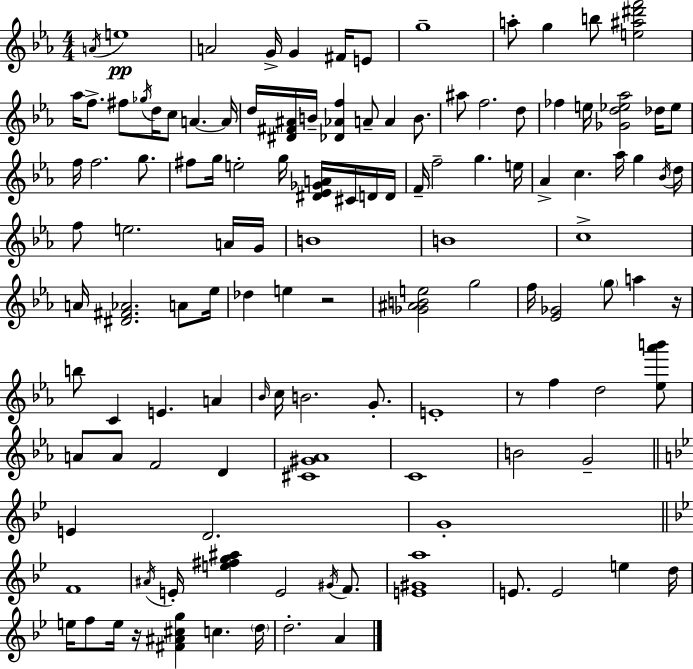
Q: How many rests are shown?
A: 4